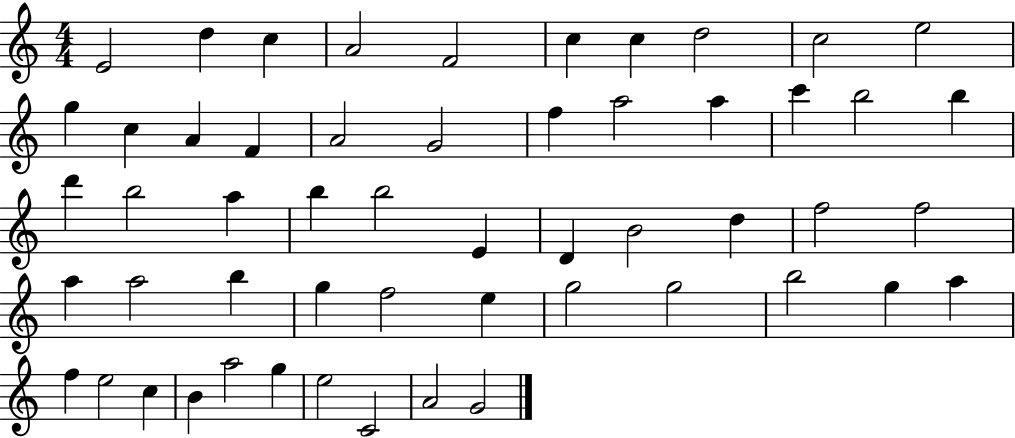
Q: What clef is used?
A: treble